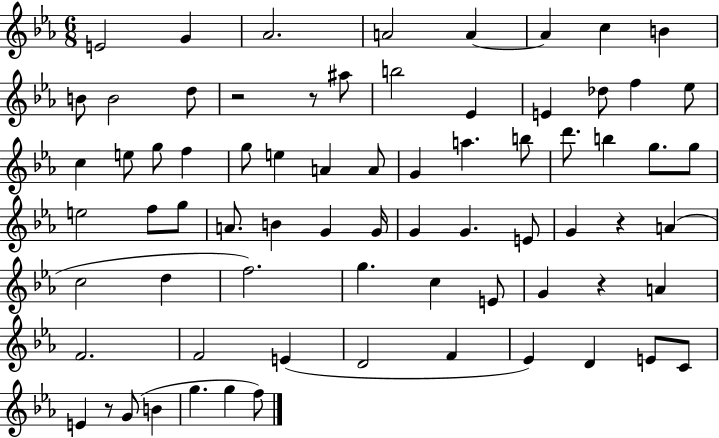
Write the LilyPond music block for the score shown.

{
  \clef treble
  \numericTimeSignature
  \time 6/8
  \key ees \major
  e'2 g'4 | aes'2. | a'2 a'4~ | a'4 c''4 b'4 | \break b'8 b'2 d''8 | r2 r8 ais''8 | b''2 ees'4 | e'4 des''8 f''4 ees''8 | \break c''4 e''8 g''8 f''4 | g''8 e''4 a'4 a'8 | g'4 a''4. b''8 | d'''8. b''4 g''8. g''8 | \break e''2 f''8 g''8 | a'8. b'4 g'4 g'16 | g'4 g'4. e'8 | g'4 r4 a'4( | \break c''2 d''4 | f''2.) | g''4. c''4 e'8 | g'4 r4 a'4 | \break f'2. | f'2 e'4( | d'2 f'4 | ees'4) d'4 e'8 c'8 | \break e'4 r8 g'8( b'4 | g''4. g''4 f''8) | \bar "|."
}